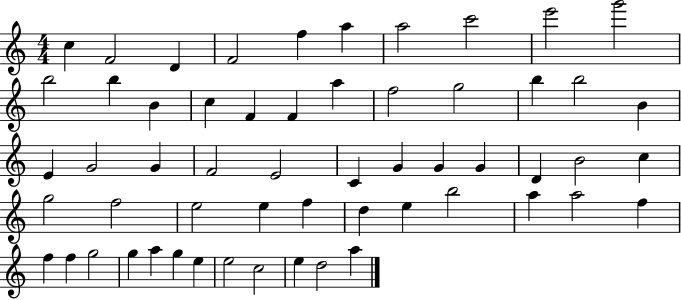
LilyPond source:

{
  \clef treble
  \numericTimeSignature
  \time 4/4
  \key c \major
  c''4 f'2 d'4 | f'2 f''4 a''4 | a''2 c'''2 | e'''2 g'''2 | \break b''2 b''4 b'4 | c''4 f'4 f'4 a''4 | f''2 g''2 | b''4 b''2 b'4 | \break e'4 g'2 g'4 | f'2 e'2 | c'4 g'4 g'4 g'4 | d'4 b'2 c''4 | \break g''2 f''2 | e''2 e''4 f''4 | d''4 e''4 b''2 | a''4 a''2 f''4 | \break f''4 f''4 g''2 | g''4 a''4 g''4 e''4 | e''2 c''2 | e''4 d''2 a''4 | \break \bar "|."
}